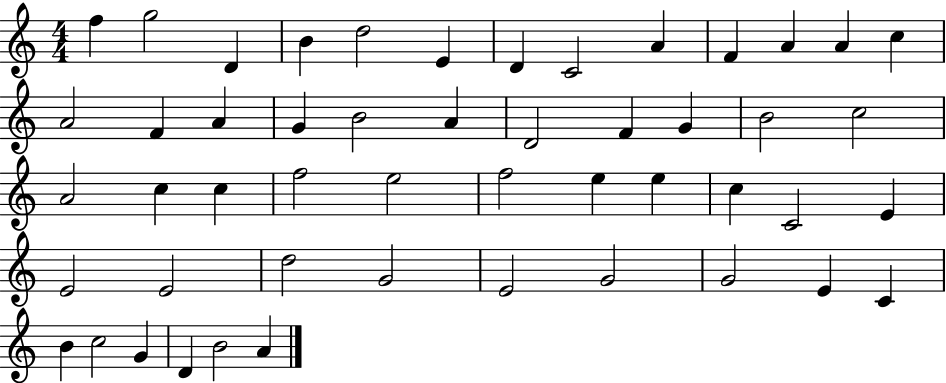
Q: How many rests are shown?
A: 0